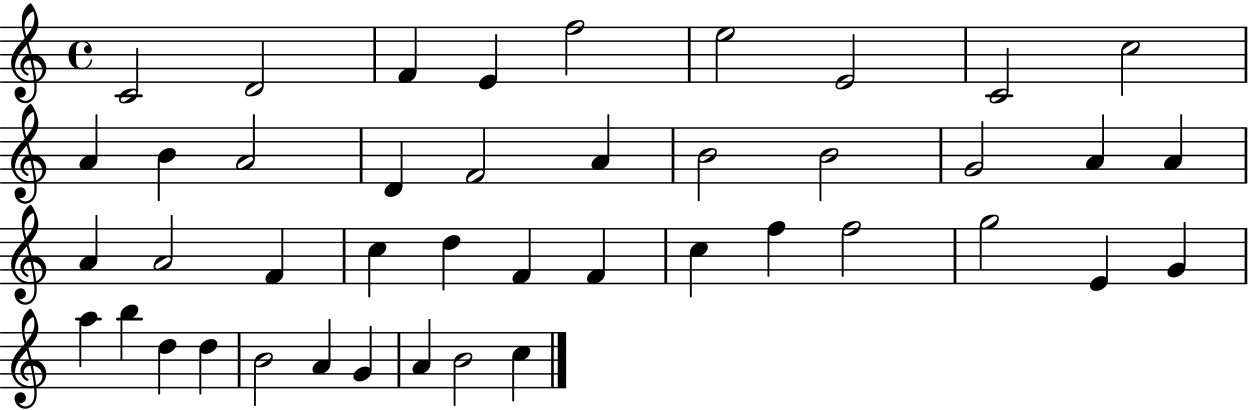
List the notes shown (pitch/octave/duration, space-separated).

C4/h D4/h F4/q E4/q F5/h E5/h E4/h C4/h C5/h A4/q B4/q A4/h D4/q F4/h A4/q B4/h B4/h G4/h A4/q A4/q A4/q A4/h F4/q C5/q D5/q F4/q F4/q C5/q F5/q F5/h G5/h E4/q G4/q A5/q B5/q D5/q D5/q B4/h A4/q G4/q A4/q B4/h C5/q